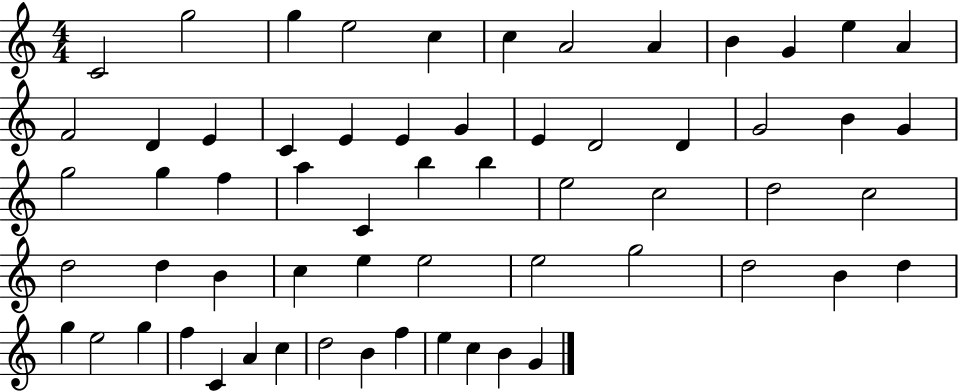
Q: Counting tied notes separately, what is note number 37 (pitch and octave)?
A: D5